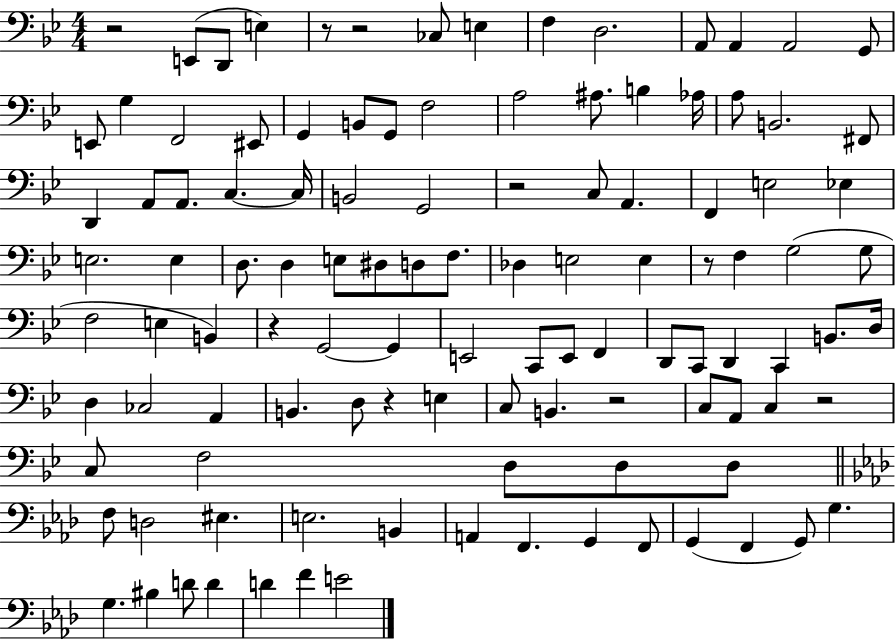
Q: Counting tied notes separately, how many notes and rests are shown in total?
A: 112